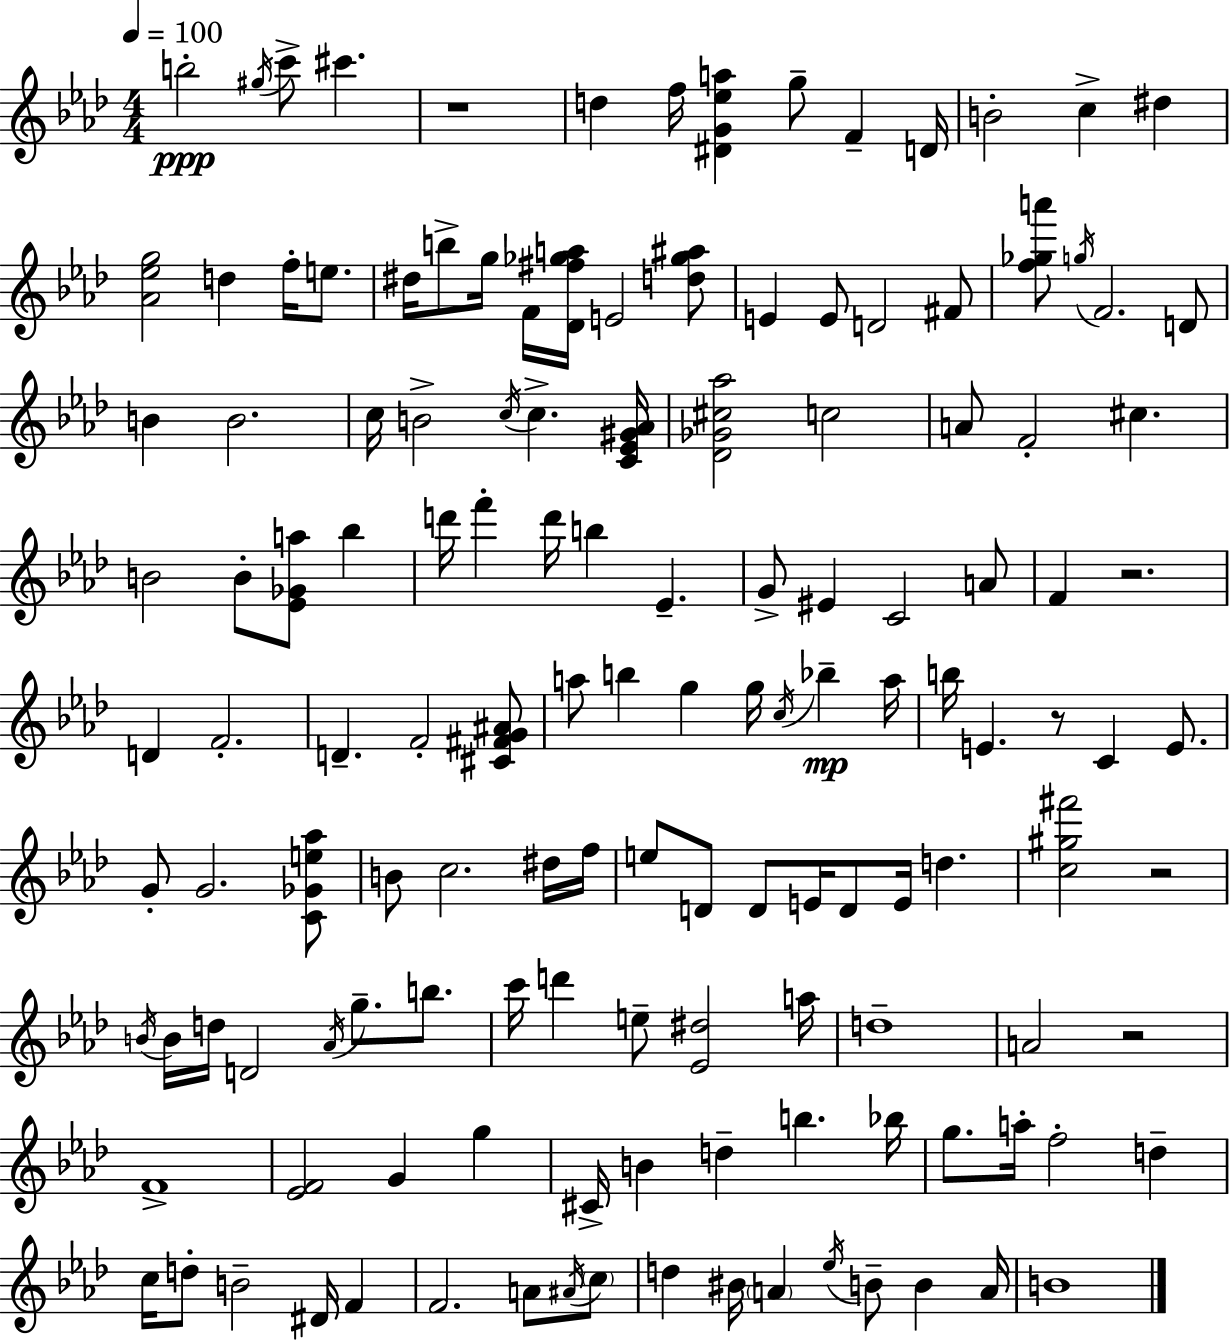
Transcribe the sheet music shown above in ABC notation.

X:1
T:
M:4/4
L:1/8
Q:1/4=100
K:Fm
!ppp!.=b4 {/^g/2} !accent!c' ^c'3 | z8 | =d2 f/2 [^DGe=a]2 !tenuto!g !tenuto!F2 =D/2 | .=B4 !accent!c2 ^d2 |
[Aeg]4 =d2 .f/2 =e3/2 | ^d/2 !accent!=b g/2 F/2 [_D^f_g=a]/2 =E4 [=d_g^a] | =E2 =E =D4 ^F | [f_g=a'] {/=g/2} F6 =D |
=B2 =B6 | c/2 !accent!=B4 {/c/2} !accent!c3 [CE^GA]/2 | [D_G^ca]4 =c4 | =A .F4 ^c3 |
=B4 .=B [E_G=a] _b2 | =d'/2 .f'2 =d'/2 =b2 !tenuto!E3 | !accent!G ^E2 C4 =A | F2 z6 |
=D2 .F6 | !tenuto!=D3 .F4 [^C^FG^A] | =a =b2 g2 g/2 {/c/2} !mp!!tenuto!_b2 =a/2 | =b/2 =E3 z C2 =E3/2 |
.G G6 [C_G=ea] | =B c6 ^d/2 f/2 | =e =D =D =E/2 =D =E/2 =d3 | [c^g^f']4 z4 |
{/=B/2} =B/2 =d/2 =D4 {/A/2} !tenuto!g3/2 =b3/2 | c'/2 =d'2 !tenuto!=e [_E^d]4 =a/2 | !tenuto!=d8 | =A4 z4 |
!accent!F8 | [EF]4 G2 g2 | !accent!^C/2 =B2 !tenuto!=d2 =b3 _b/2 | g3/2 .=a/2 .f4 !tenuto!=d2 |
c/2 .=d !tenuto!=B4 ^D/2 F2 | F6 =A {/^A/2} c | =d2 ^B/2 =A2 {/e/2} !tenuto!=B =B2 =A/2 | =B8 |]